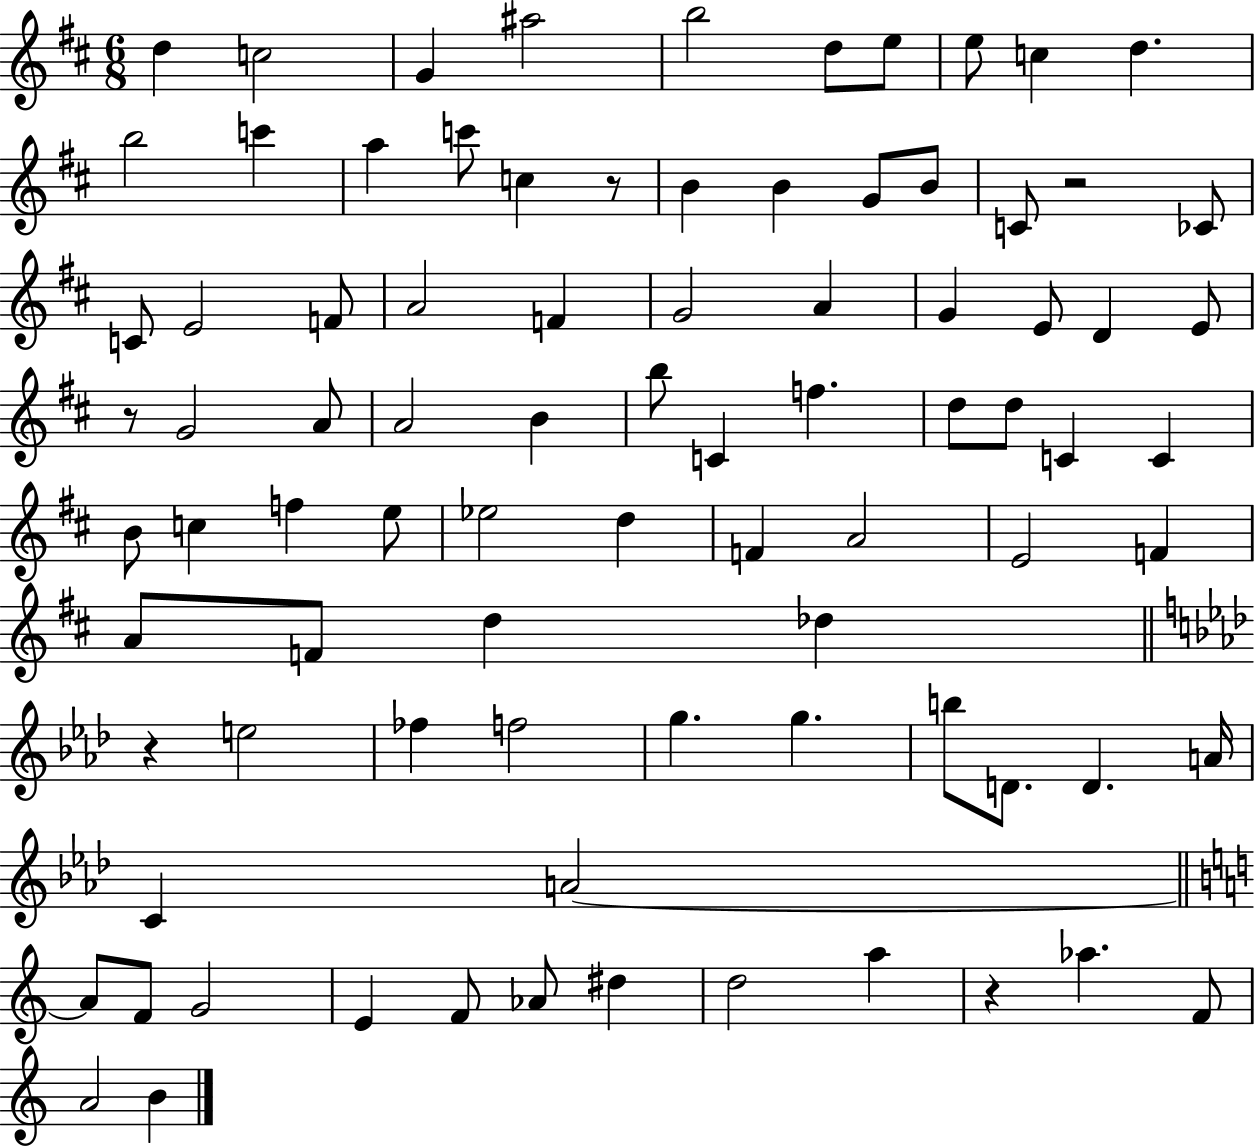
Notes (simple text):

D5/q C5/h G4/q A#5/h B5/h D5/e E5/e E5/e C5/q D5/q. B5/h C6/q A5/q C6/e C5/q R/e B4/q B4/q G4/e B4/e C4/e R/h Cb4/e C4/e E4/h F4/e A4/h F4/q G4/h A4/q G4/q E4/e D4/q E4/e R/e G4/h A4/e A4/h B4/q B5/e C4/q F5/q. D5/e D5/e C4/q C4/q B4/e C5/q F5/q E5/e Eb5/h D5/q F4/q A4/h E4/h F4/q A4/e F4/e D5/q Db5/q R/q E5/h Fb5/q F5/h G5/q. G5/q. B5/e D4/e. D4/q. A4/s C4/q A4/h A4/e F4/e G4/h E4/q F4/e Ab4/e D#5/q D5/h A5/q R/q Ab5/q. F4/e A4/h B4/q